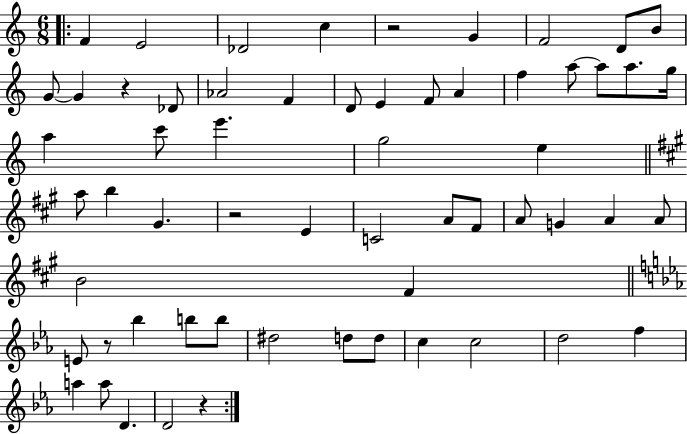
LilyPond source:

{
  \clef treble
  \numericTimeSignature
  \time 6/8
  \key c \major
  \repeat volta 2 { \bar ".|:" f'4 e'2 | des'2 c''4 | r2 g'4 | f'2 d'8 b'8 | \break g'8~ g'4 r4 des'8 | aes'2 f'4 | d'8 e'4 f'8 a'4 | f''4 a''8~ a''8 a''8. g''16 | \break a''4 c'''8 e'''4. | g''2 e''4 | \bar "||" \break \key a \major a''8 b''4 gis'4. | r2 e'4 | c'2 a'8 fis'8 | a'8 g'4 a'4 a'8 | \break b'2 fis'4 | \bar "||" \break \key ees \major e'8 r8 bes''4 b''8 b''8 | dis''2 d''8 d''8 | c''4 c''2 | d''2 f''4 | \break a''4 a''8 d'4. | d'2 r4 | }
}